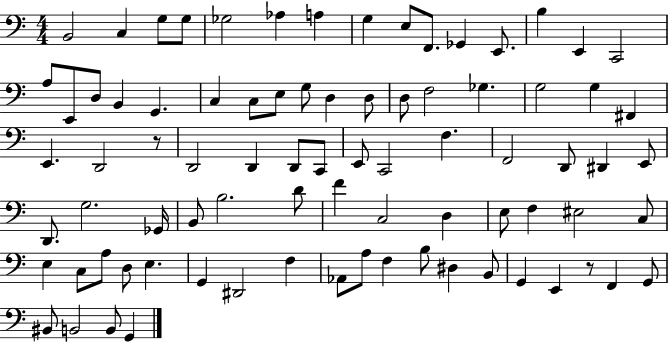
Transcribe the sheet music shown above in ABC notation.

X:1
T:
M:4/4
L:1/8
K:C clef=bass
B,,4 C,2 G, G, | _G,4 _A,2 =A,2 | G,2 E, F,,3/2 _G,,2 E,,3/2 | B,2 E,,2 C,,4 |
A, E,, D, B,,2 G,,3 | C,2 C, E, G, D,2 D, | D, F,4 _G,3 | G,4 G,2 ^F,,2 |
E,,3 D,,4 z | D,,4 D,,2 D,, C,, | E,, C,,4 F,3 | F,,4 D,, ^D,,2 E,, |
D,,3/2 G,6 _G,,/2 | B,, B,6 D | F2 C,4 D,2 | E, F,2 ^E,4 C, |
E,2 C, A, D, E,3 | G,,2 ^D,,4 F,2 | _A,, =A, F,2 B, ^D,2 B,, | G,,2 E,,2 z F,,2 G,, |
^B,, =B,,4 =B,, G,,2 |]